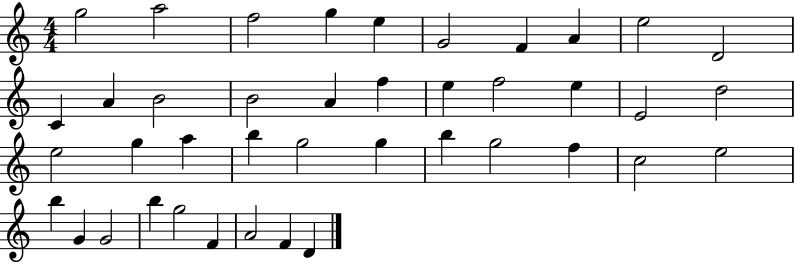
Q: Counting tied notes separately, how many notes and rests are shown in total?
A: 41